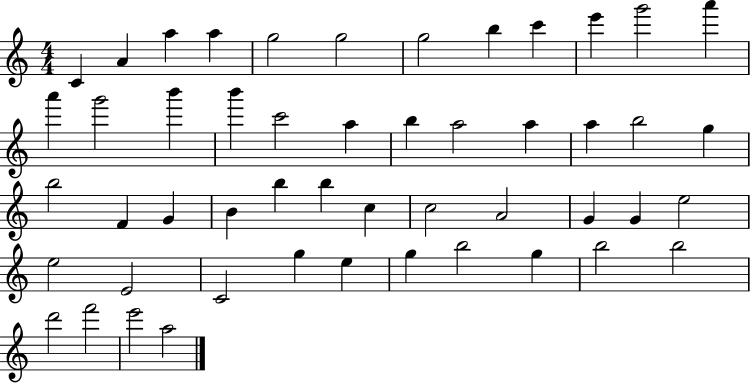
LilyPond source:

{
  \clef treble
  \numericTimeSignature
  \time 4/4
  \key c \major
  c'4 a'4 a''4 a''4 | g''2 g''2 | g''2 b''4 c'''4 | e'''4 g'''2 a'''4 | \break a'''4 g'''2 b'''4 | b'''4 c'''2 a''4 | b''4 a''2 a''4 | a''4 b''2 g''4 | \break b''2 f'4 g'4 | b'4 b''4 b''4 c''4 | c''2 a'2 | g'4 g'4 e''2 | \break e''2 e'2 | c'2 g''4 e''4 | g''4 b''2 g''4 | b''2 b''2 | \break d'''2 f'''2 | e'''2 a''2 | \bar "|."
}